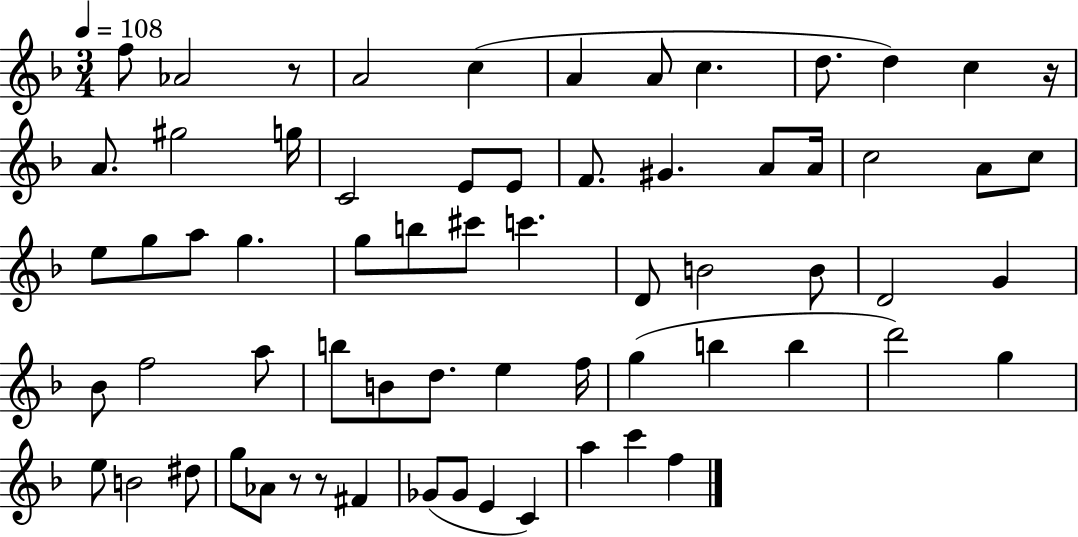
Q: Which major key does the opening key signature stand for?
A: F major